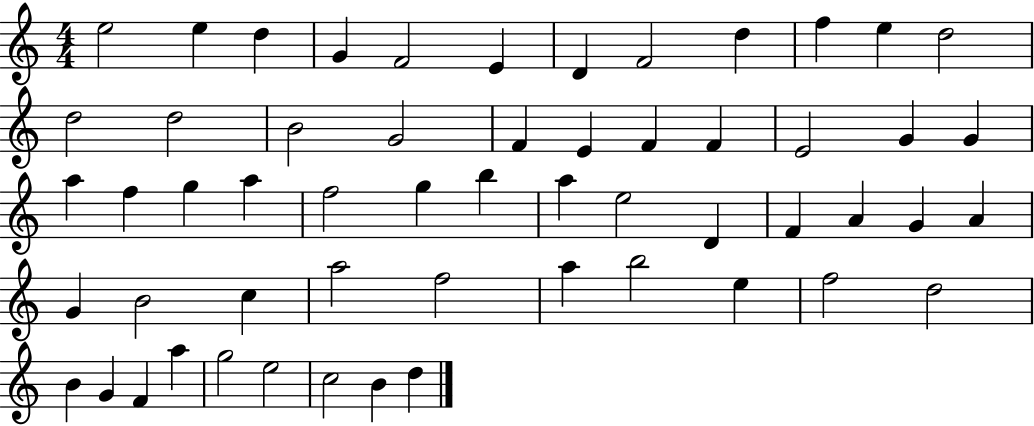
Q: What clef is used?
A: treble